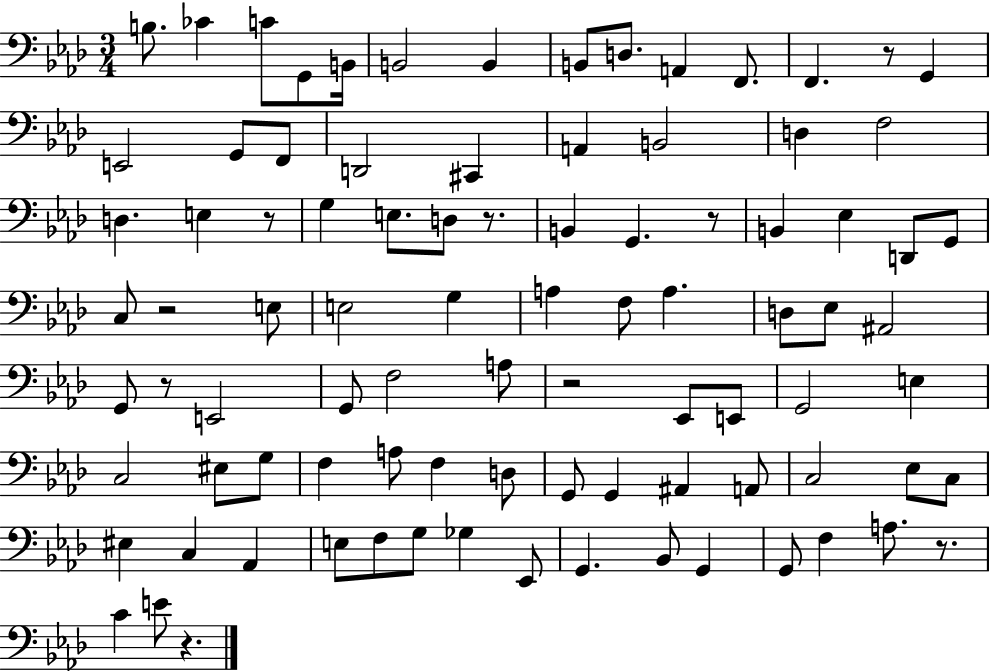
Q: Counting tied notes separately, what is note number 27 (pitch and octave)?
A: D3